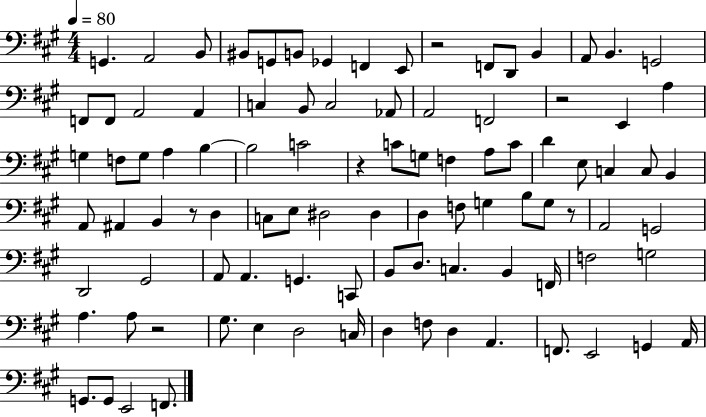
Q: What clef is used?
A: bass